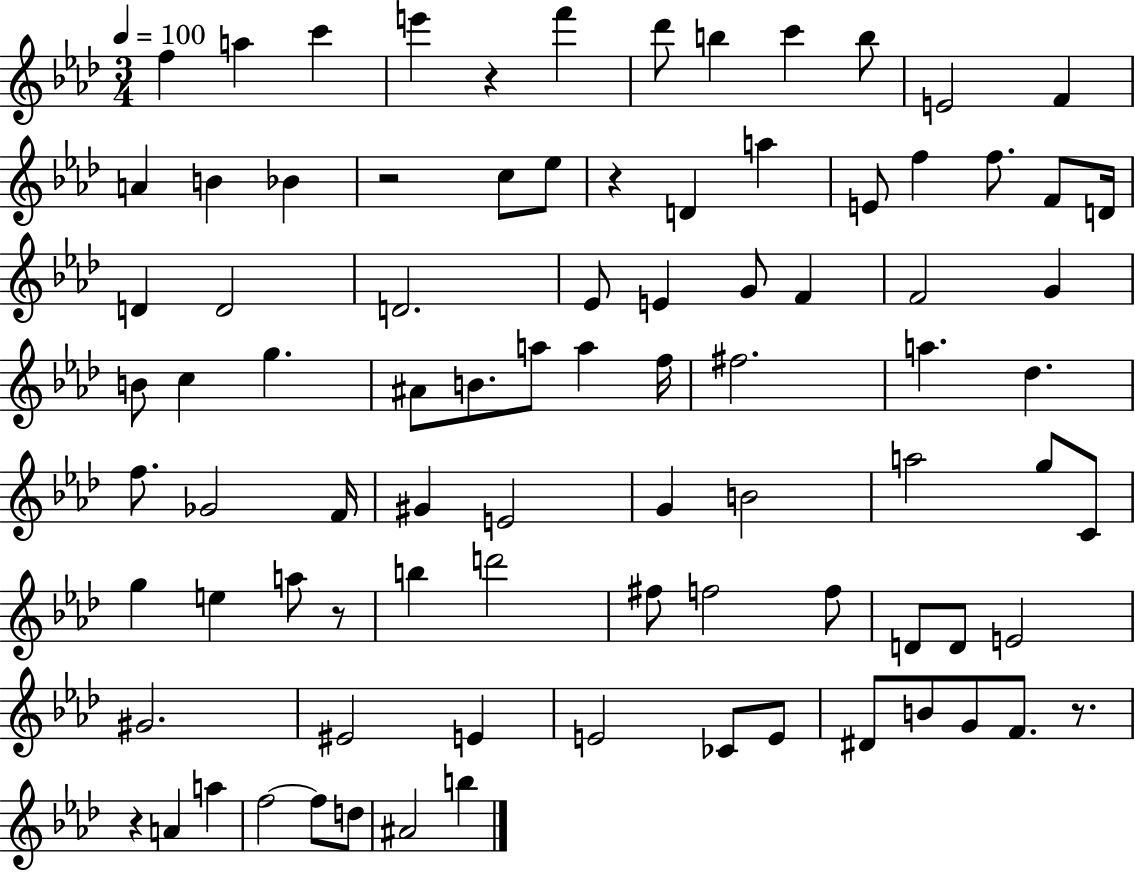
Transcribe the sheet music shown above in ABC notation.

X:1
T:
M:3/4
L:1/8
Q:1/4=100
K:Ab
f2 =a2 c'2 | =e'2 z2 f'2 | d' =b2 c'2 =b | =E4 F2 |
=A2 =B2 _B2 | z4 c e | z2 =D2 =a2 | =E f2 f3/2 F =D/2 |
=D2 =D4 | =D6 | E =E2 G F2 | F4 G2 |
=B c2 g3 | ^A =B3/2 =a =a2 f/2 | ^f6 | =a3 d3 |
f3/2 _G4 F/2 | ^G2 =E4 | G2 =B4 | =a4 g C |
g2 =e2 =a z | =b2 =d'4 | ^f =f4 =f | =D =D =E4 |
^G6 | ^E4 =E2 | =E4 _C =E | ^D =B G F3/2 z3/2 |
z2 =A2 =a2 | f4- f =d | ^A4 =b2 |]